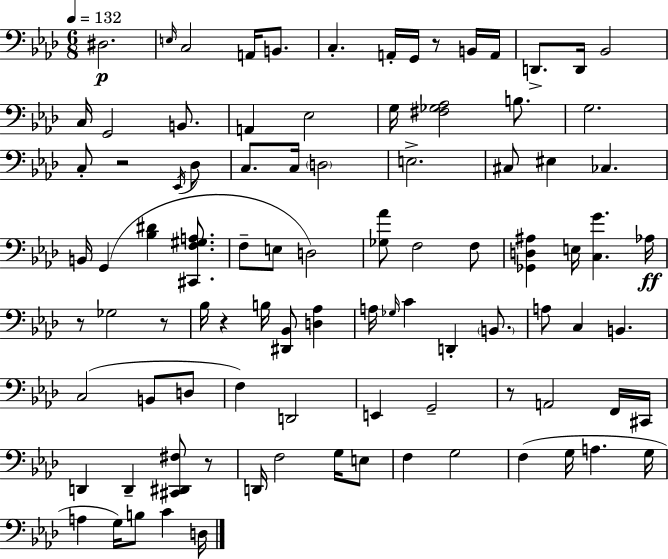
{
  \clef bass
  \numericTimeSignature
  \time 6/8
  \key aes \major
  \tempo 4 = 132
  dis2.\p | \grace { e16 } c2 a,16 b,8. | c4.-. a,16-. g,16 r8 b,16 a,16 | d,8.-> d,16 bes,2 | \break c16 g,2 b,8. | a,4 ees2 | g16 <fis ges aes>2 b8. | g2. | \break c8-. r2 \acciaccatura { ees,16 } des8 | c8. c16 \parenthesize d2 | e2.-> | cis8 eis4 ces4. | \break b,16 g,4( <bes dis'>4 <cis, f gis a>8. | f8-- e8 d2) | <ges aes'>8 f2 f8 | <ges, d ais>4 e16 <c g'>4. aes16\ff | \break r8 ges2 r8 | bes16 r4 b16 <dis, bes,>8 <d aes>4 | a16 \grace { ges16 } c'4 d,4-. \parenthesize b,8. | a8 c4 b,4. | \break c2( b,8 d8 | f4) d,2 | e,4 g,2-- | r8 a,2 f,16 cis,16 | \break d,4 d,4-- <cis, dis, fis>8 r8 | d,16 f2 g16 e8 | f4 g2 | f4( g16 a4. g16 | \break a4 g16) b8 c'4 d16 | \bar "|."
}